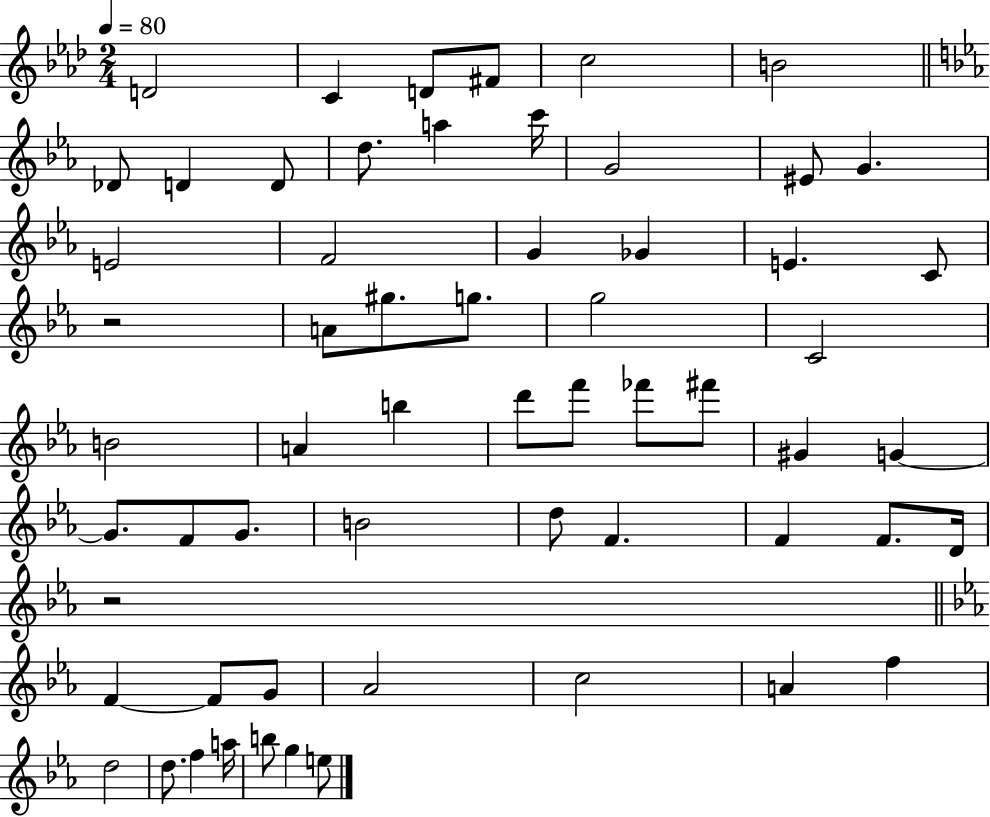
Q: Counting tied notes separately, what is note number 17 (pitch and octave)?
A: F4